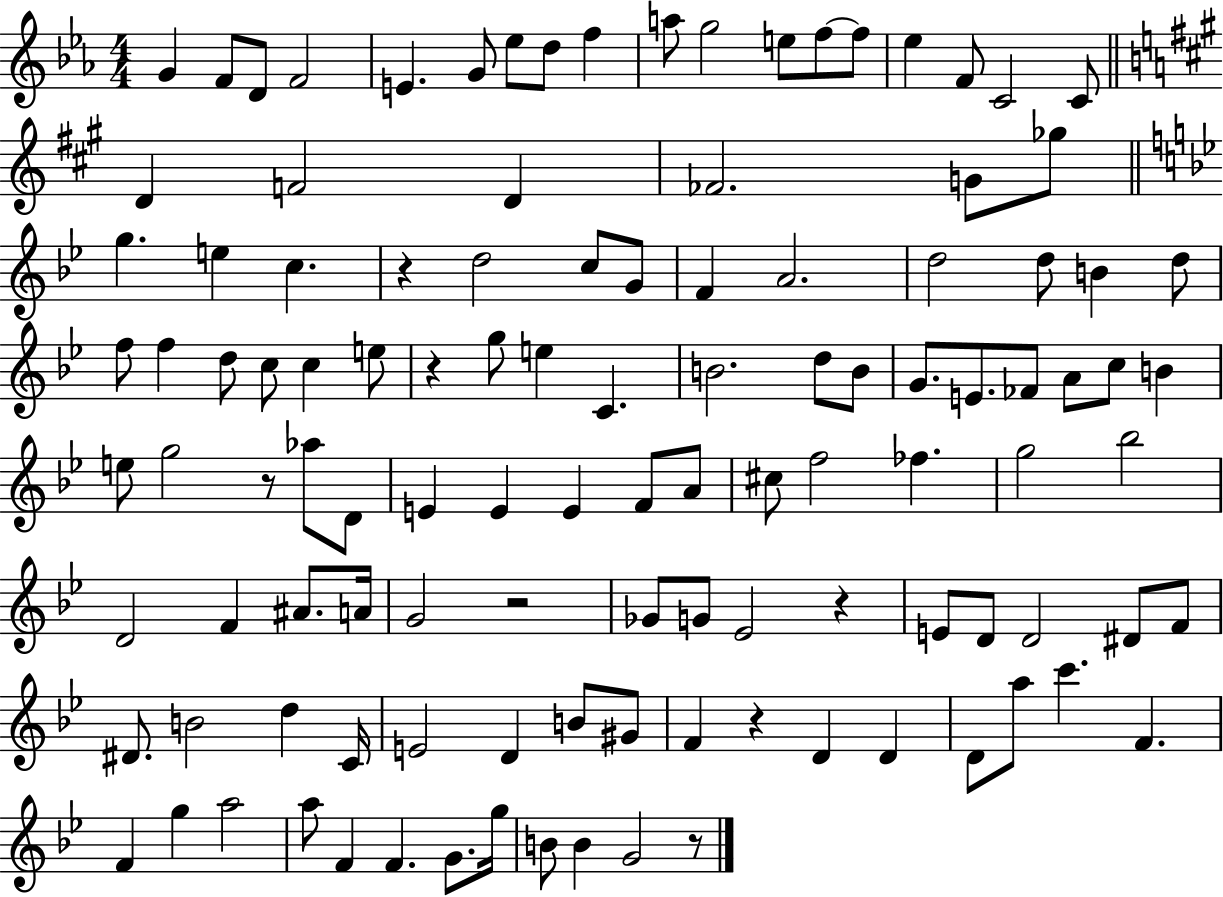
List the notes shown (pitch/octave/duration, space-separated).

G4/q F4/e D4/e F4/h E4/q. G4/e Eb5/e D5/e F5/q A5/e G5/h E5/e F5/e F5/e Eb5/q F4/e C4/h C4/e D4/q F4/h D4/q Fb4/h. G4/e Gb5/e G5/q. E5/q C5/q. R/q D5/h C5/e G4/e F4/q A4/h. D5/h D5/e B4/q D5/e F5/e F5/q D5/e C5/e C5/q E5/e R/q G5/e E5/q C4/q. B4/h. D5/e B4/e G4/e. E4/e. Fb4/e A4/e C5/e B4/q E5/e G5/h R/e Ab5/e D4/e E4/q E4/q E4/q F4/e A4/e C#5/e F5/h Fb5/q. G5/h Bb5/h D4/h F4/q A#4/e. A4/s G4/h R/h Gb4/e G4/e Eb4/h R/q E4/e D4/e D4/h D#4/e F4/e D#4/e. B4/h D5/q C4/s E4/h D4/q B4/e G#4/e F4/q R/q D4/q D4/q D4/e A5/e C6/q. F4/q. F4/q G5/q A5/h A5/e F4/q F4/q. G4/e. G5/s B4/e B4/q G4/h R/e